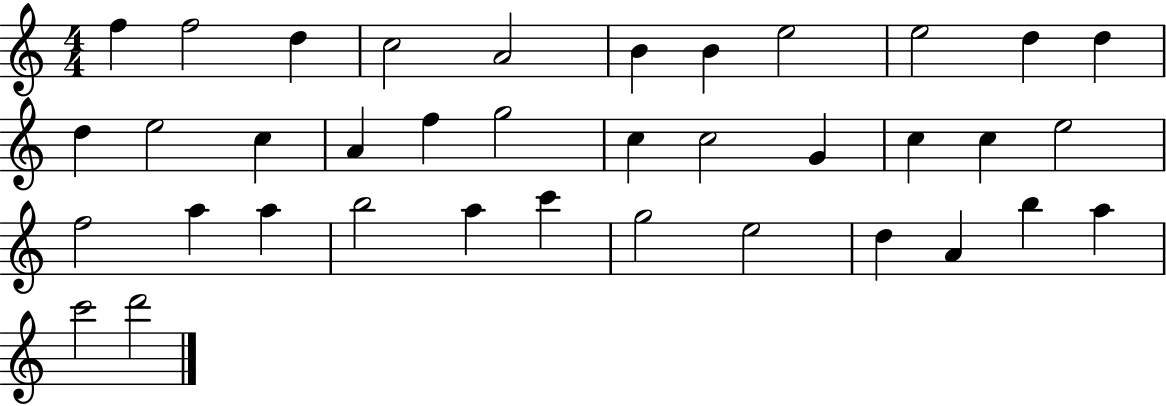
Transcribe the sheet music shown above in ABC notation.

X:1
T:
M:4/4
L:1/8
K:C
f2 f4 d2 | c4 A4 | B2 B2 e4 | e4 d2 d2 |
d2 e4 c2 | A2 f2 g4 | c2 c4 G2 | c2 c2 e4 |
f4 a2 a2 | b4 a2 c'2 | g4 e4 | d2 A2 b2 a2 |
c'4 d'4 |]